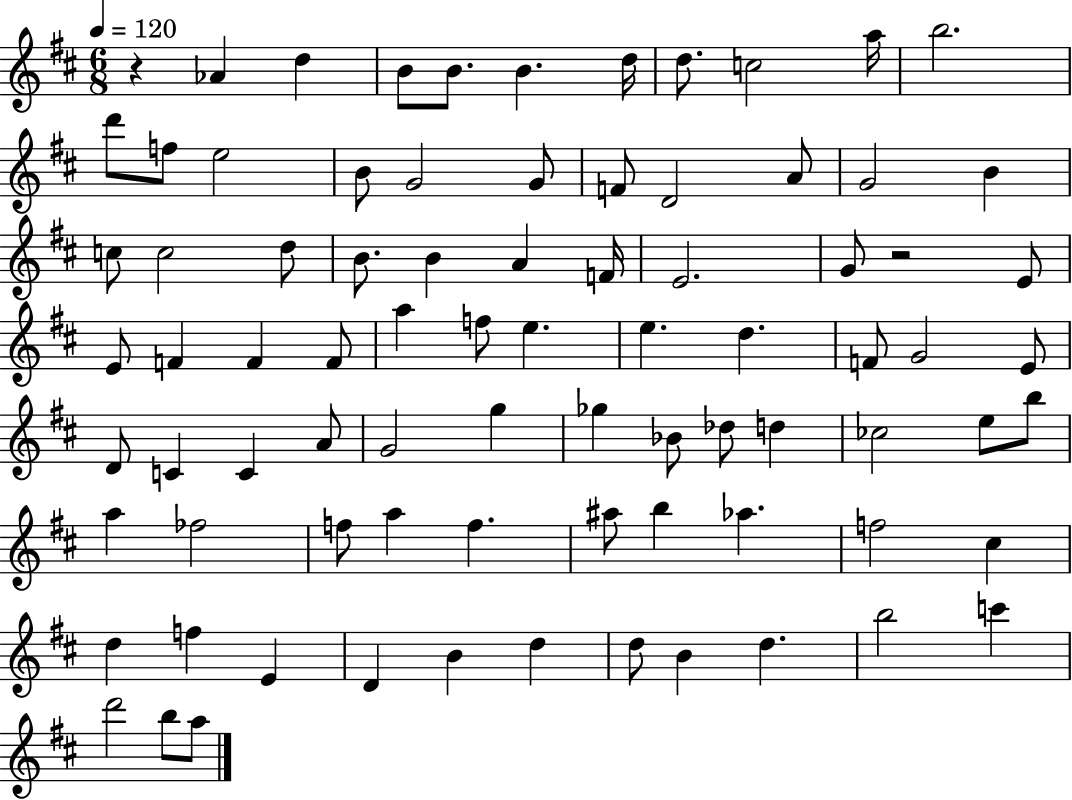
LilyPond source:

{
  \clef treble
  \numericTimeSignature
  \time 6/8
  \key d \major
  \tempo 4 = 120
  r4 aes'4 d''4 | b'8 b'8. b'4. d''16 | d''8. c''2 a''16 | b''2. | \break d'''8 f''8 e''2 | b'8 g'2 g'8 | f'8 d'2 a'8 | g'2 b'4 | \break c''8 c''2 d''8 | b'8. b'4 a'4 f'16 | e'2. | g'8 r2 e'8 | \break e'8 f'4 f'4 f'8 | a''4 f''8 e''4. | e''4. d''4. | f'8 g'2 e'8 | \break d'8 c'4 c'4 a'8 | g'2 g''4 | ges''4 bes'8 des''8 d''4 | ces''2 e''8 b''8 | \break a''4 fes''2 | f''8 a''4 f''4. | ais''8 b''4 aes''4. | f''2 cis''4 | \break d''4 f''4 e'4 | d'4 b'4 d''4 | d''8 b'4 d''4. | b''2 c'''4 | \break d'''2 b''8 a''8 | \bar "|."
}